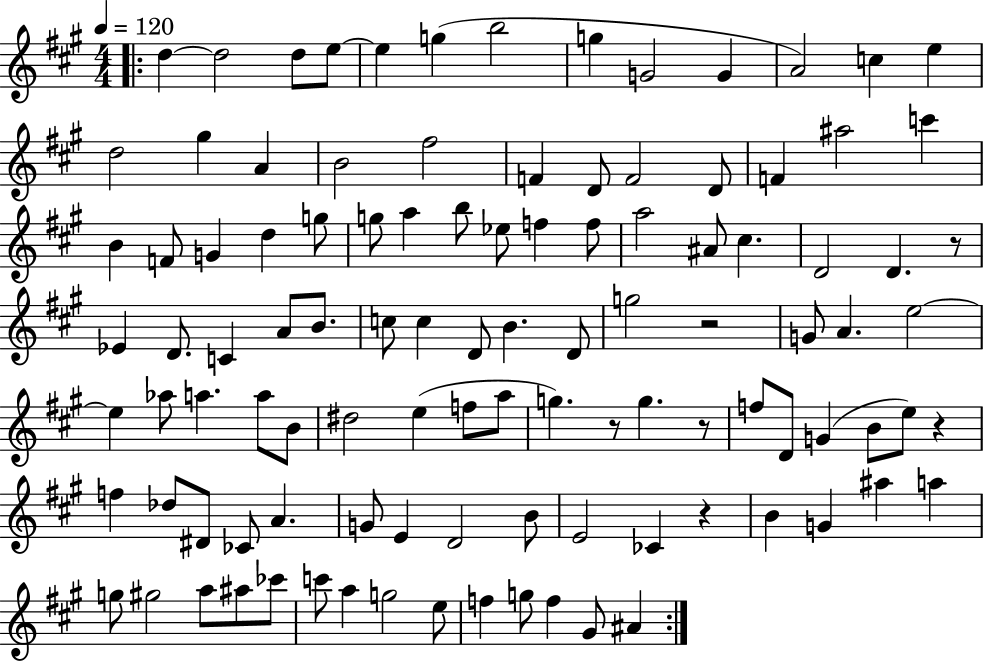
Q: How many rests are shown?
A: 6